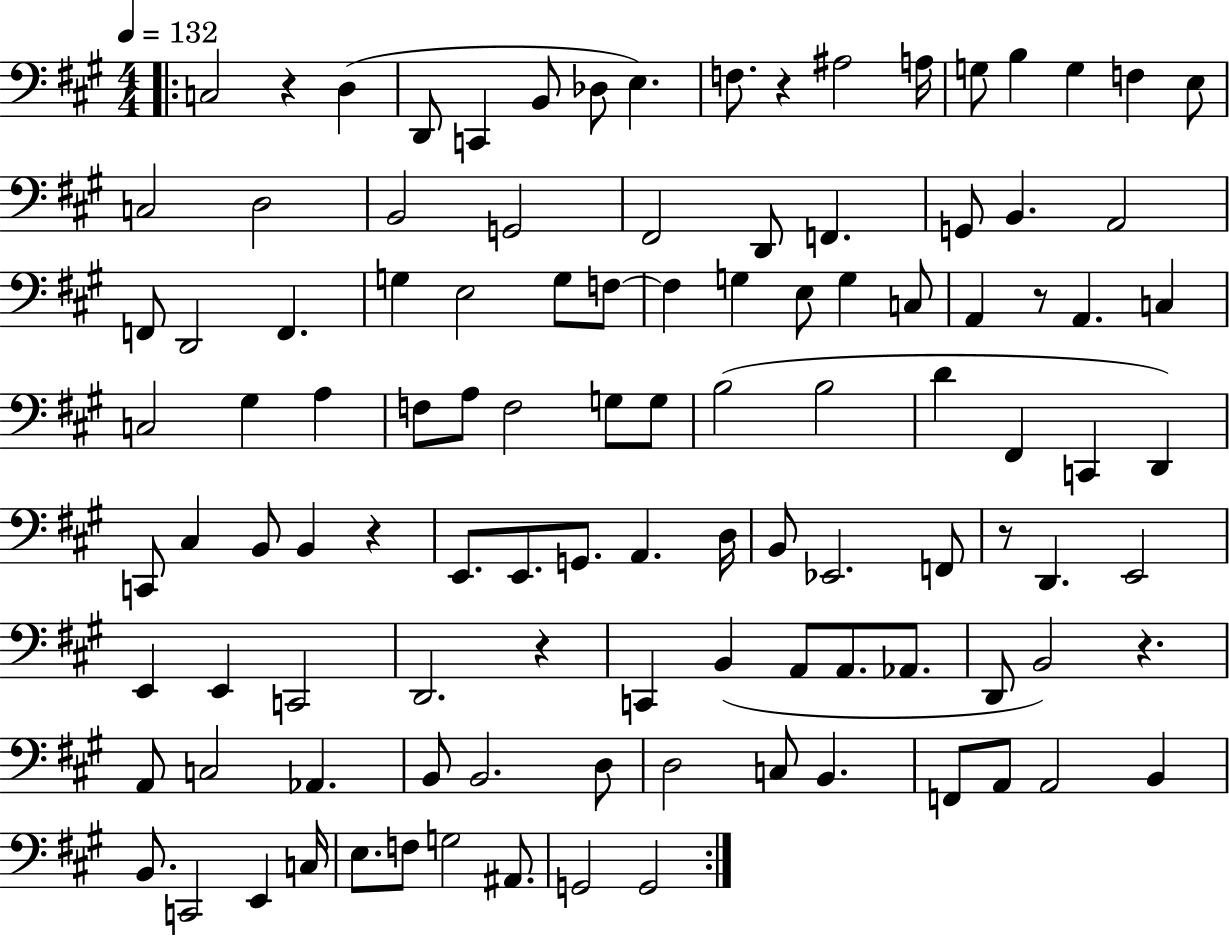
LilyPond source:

{
  \clef bass
  \numericTimeSignature
  \time 4/4
  \key a \major
  \tempo 4 = 132
  \repeat volta 2 { \bar ".|:" c2 r4 d4( | d,8 c,4 b,8 des8 e4.) | f8. r4 ais2 a16 | g8 b4 g4 f4 e8 | \break c2 d2 | b,2 g,2 | fis,2 d,8 f,4. | g,8 b,4. a,2 | \break f,8 d,2 f,4. | g4 e2 g8 f8~ | f4 g4 e8 g4 c8 | a,4 r8 a,4. c4 | \break c2 gis4 a4 | f8 a8 f2 g8 g8 | b2( b2 | d'4 fis,4 c,4 d,4) | \break c,8 cis4 b,8 b,4 r4 | e,8. e,8. g,8. a,4. d16 | b,8 ees,2. f,8 | r8 d,4. e,2 | \break e,4 e,4 c,2 | d,2. r4 | c,4 b,4( a,8 a,8. aes,8. | d,8 b,2) r4. | \break a,8 c2 aes,4. | b,8 b,2. d8 | d2 c8 b,4. | f,8 a,8 a,2 b,4 | \break b,8. c,2 e,4 c16 | e8. f8 g2 ais,8. | g,2 g,2 | }
}